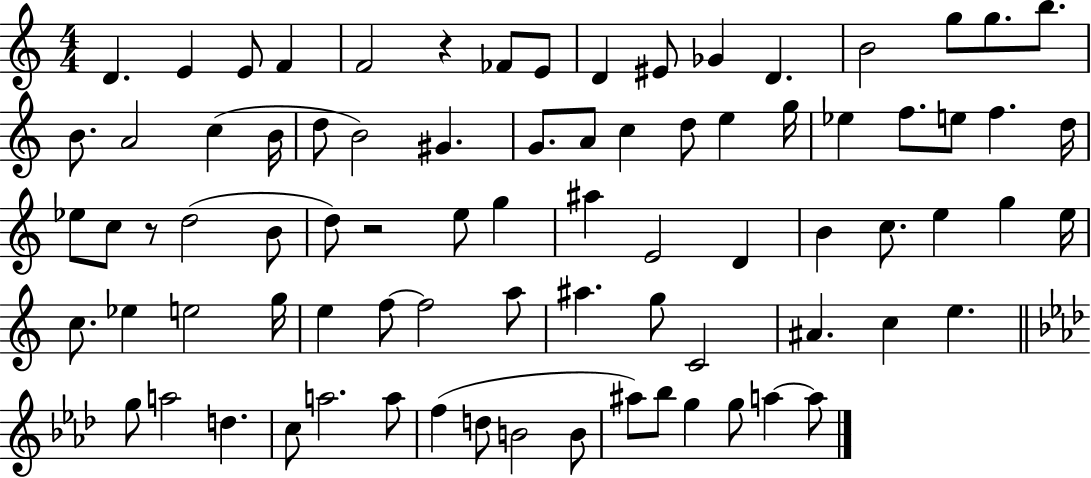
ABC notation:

X:1
T:
M:4/4
L:1/8
K:C
D3 E2 E F2 | F4 z2 _F E | D2 ^E _G2 D3 | B4 g g3/2 b3/2 |
B3/2 A4 (c2 B/2 | d B4) ^G3 | G3/2 A c2 d e2 g/2 | _e2 f3/2 =e f3 d/2 |
_e c z (d4 B | d) z4 e g2 | ^a2 E4 D2 | B2 c3/2 e2 g2 e/2 |
c3/2 _e2 =e4 g/2 | e2 f- f4 a | ^a3 g C4 | ^A3 c2 e3 ||
K:Ab
g =a4 =d3 | c =a6 =a | (f2 =d =B4 =B | ^a) b g2 g =a2- =a |]